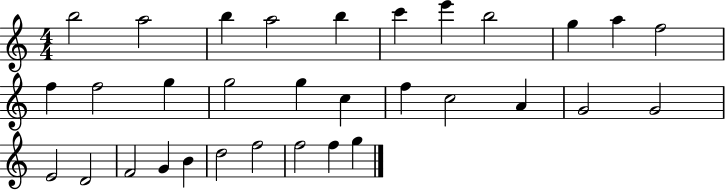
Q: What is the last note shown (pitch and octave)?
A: G5